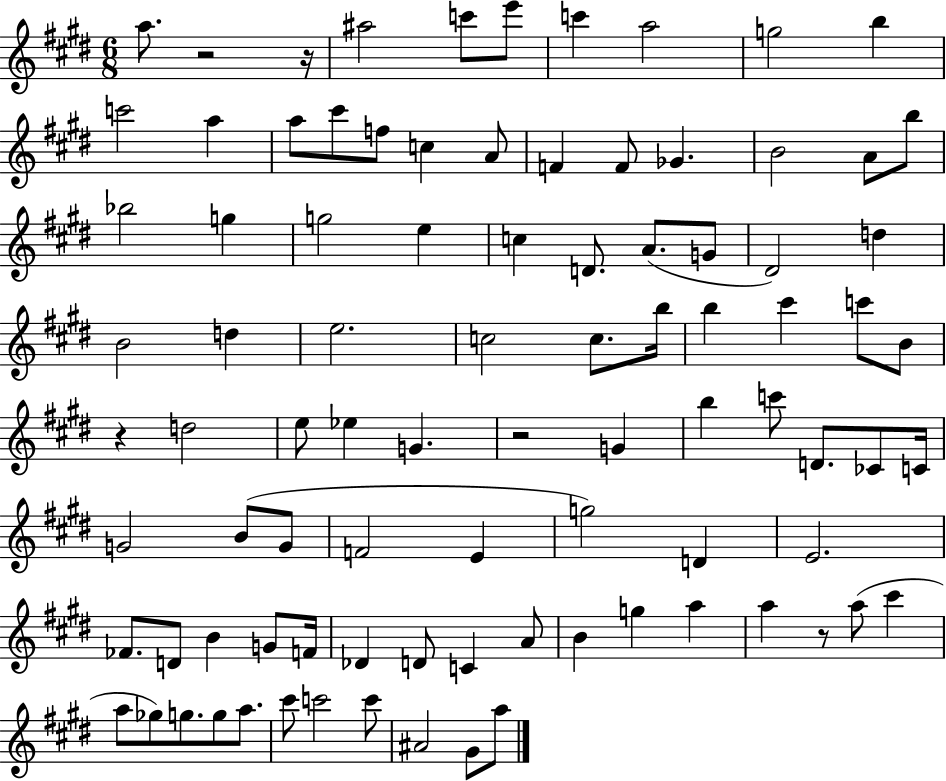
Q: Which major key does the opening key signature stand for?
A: E major